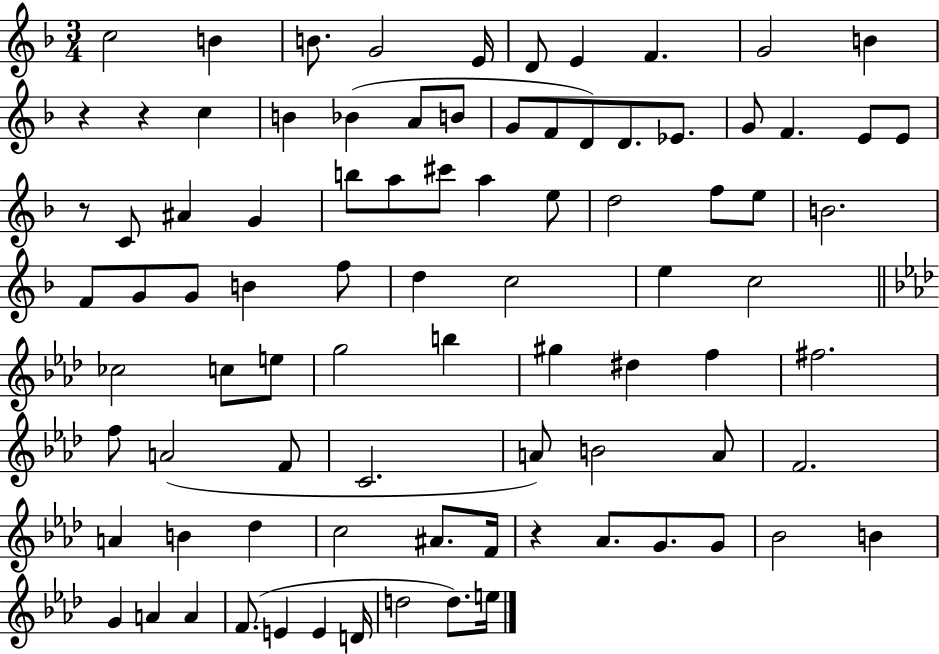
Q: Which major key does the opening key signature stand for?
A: F major